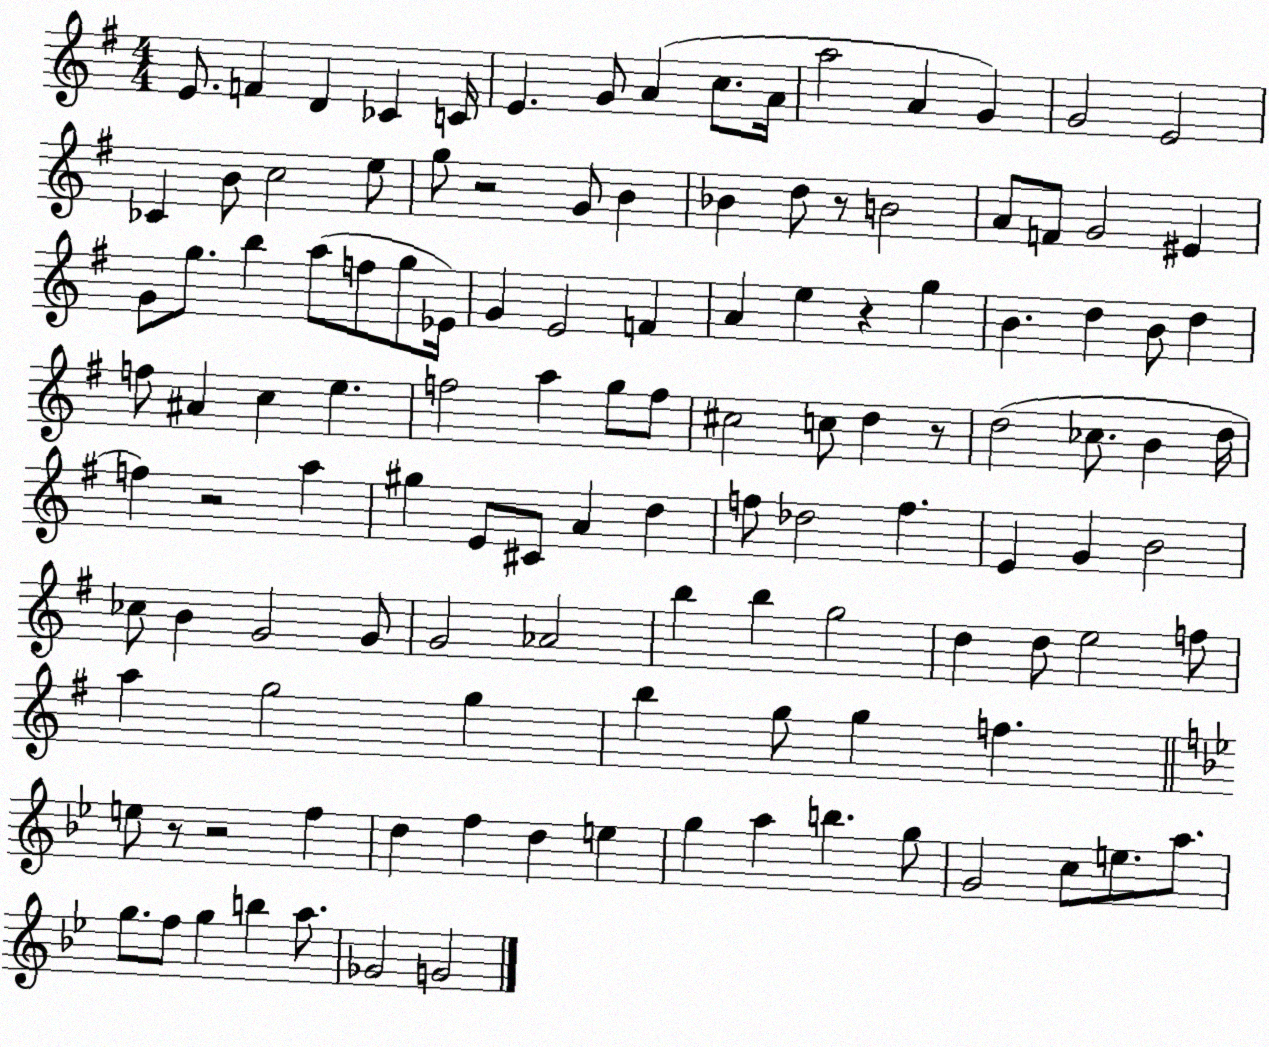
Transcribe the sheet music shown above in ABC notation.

X:1
T:
M:4/4
L:1/8
K:G
E3/2 =F2 D2 _C2 =C/2 | E3 G (A2 c3/2 A/2 | a4 A2 G2) | G4 E4 |
_C2 B =c4 e | g z4 G B2 | _B2 d z =B4 | A =F G4 ^E2 |
G g3/2 b2 (a =f g _E/2) | G2 E4 =F2 | A2 e2 z2 g2 | B3 d2 B d2 |
=f ^A2 c2 e3 | =f4 a2 g =f | ^c4 =c d2 z | (d4 _c3/2 B2 d/2 |
=f2) z4 a2 | ^g2 E ^C A2 d2 | =f _d4 =f3 | E2 G2 B4 |
_c B2 G4 G | G4 _A4 | b2 b2 g4 | d2 d e4 =f |
a2 g4 g2 | b2 g g2 =f3 ||
K:Bb
=e z z4 f2 | d2 f2 d2 =e2 | g2 a2 =b3 g | G4 c =e3/2 a3/2 |
g3/2 f g2 =b2 a3/2 | _G4 =G4 |]